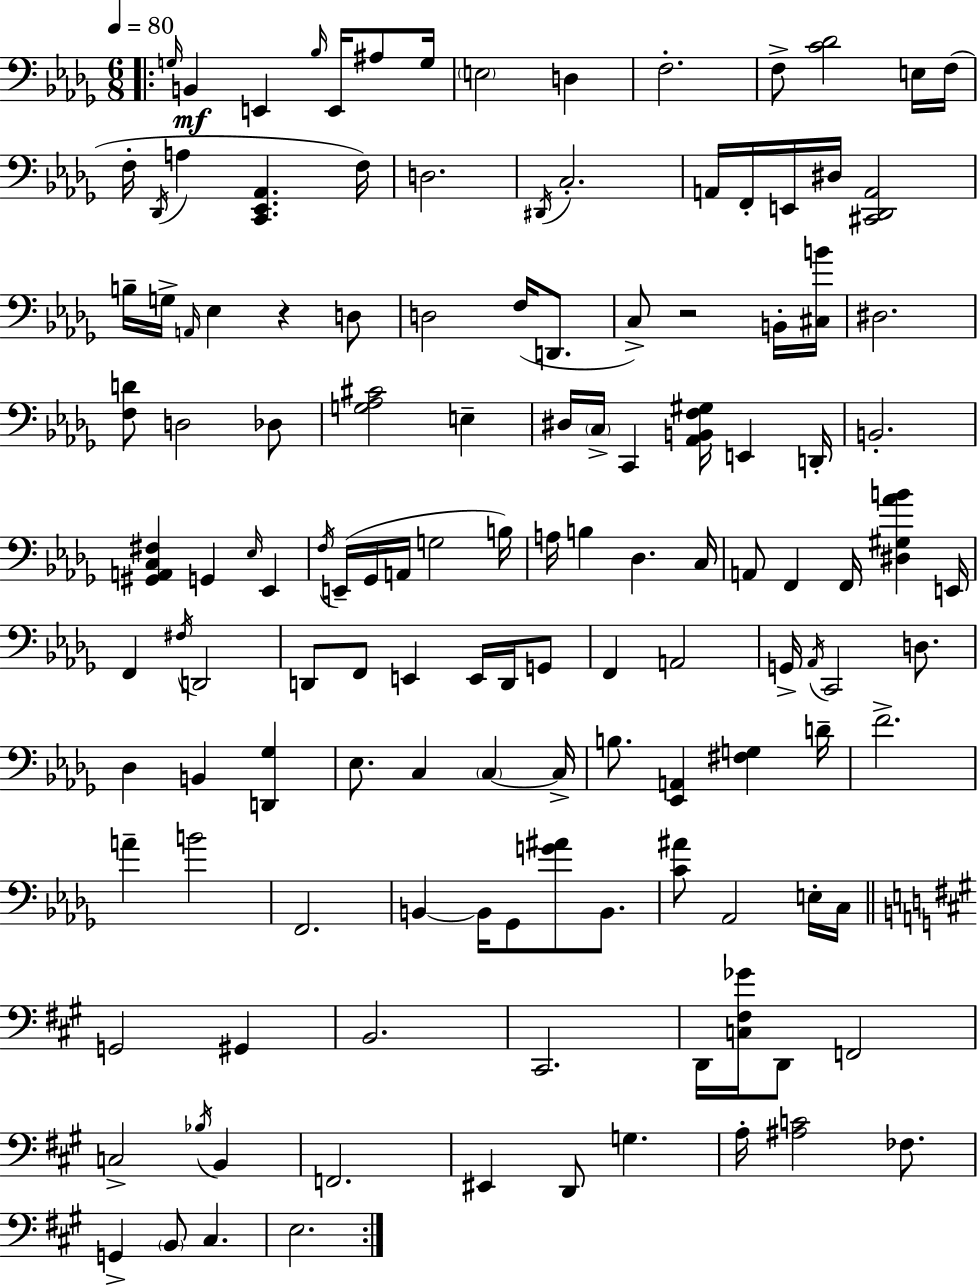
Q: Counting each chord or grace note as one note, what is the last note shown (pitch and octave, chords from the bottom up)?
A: E3